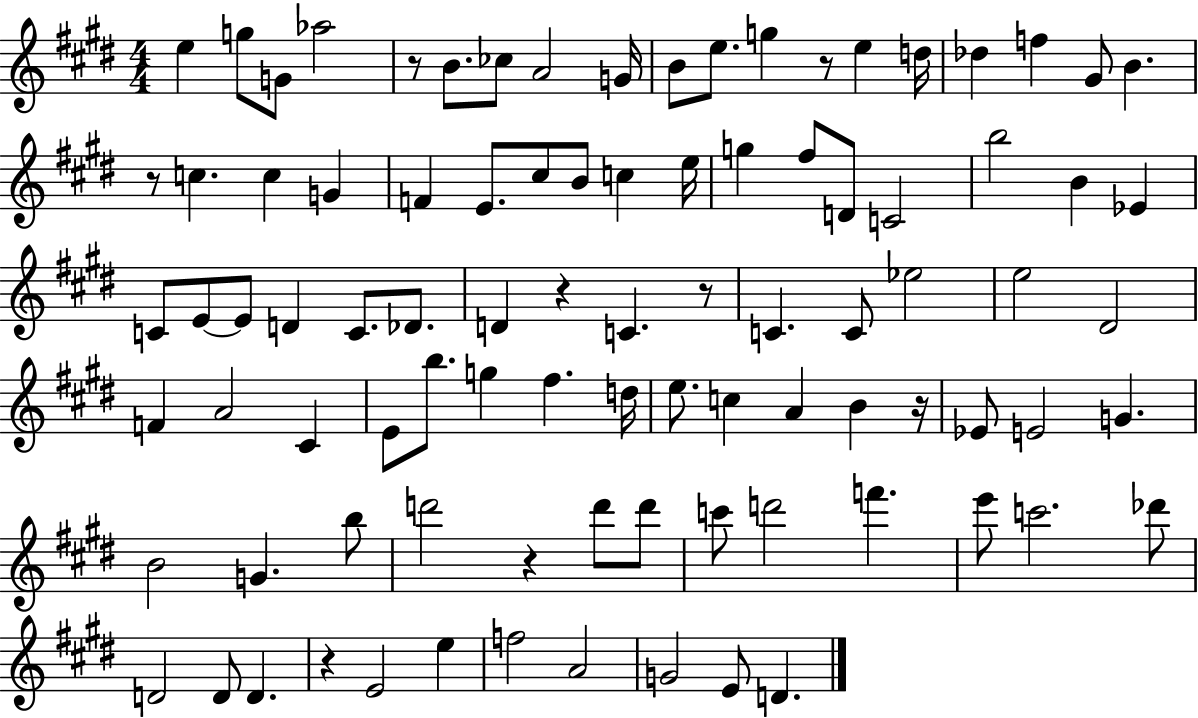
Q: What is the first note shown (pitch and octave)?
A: E5